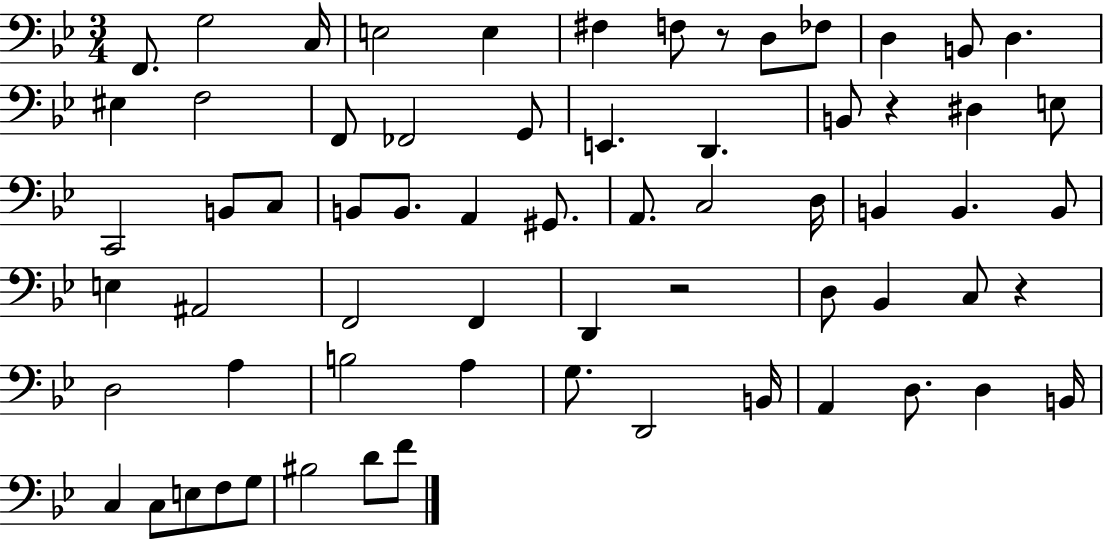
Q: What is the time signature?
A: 3/4